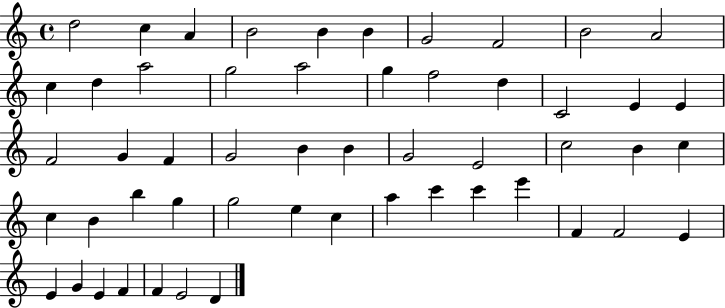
{
  \clef treble
  \time 4/4
  \defaultTimeSignature
  \key c \major
  d''2 c''4 a'4 | b'2 b'4 b'4 | g'2 f'2 | b'2 a'2 | \break c''4 d''4 a''2 | g''2 a''2 | g''4 f''2 d''4 | c'2 e'4 e'4 | \break f'2 g'4 f'4 | g'2 b'4 b'4 | g'2 e'2 | c''2 b'4 c''4 | \break c''4 b'4 b''4 g''4 | g''2 e''4 c''4 | a''4 c'''4 c'''4 e'''4 | f'4 f'2 e'4 | \break e'4 g'4 e'4 f'4 | f'4 e'2 d'4 | \bar "|."
}